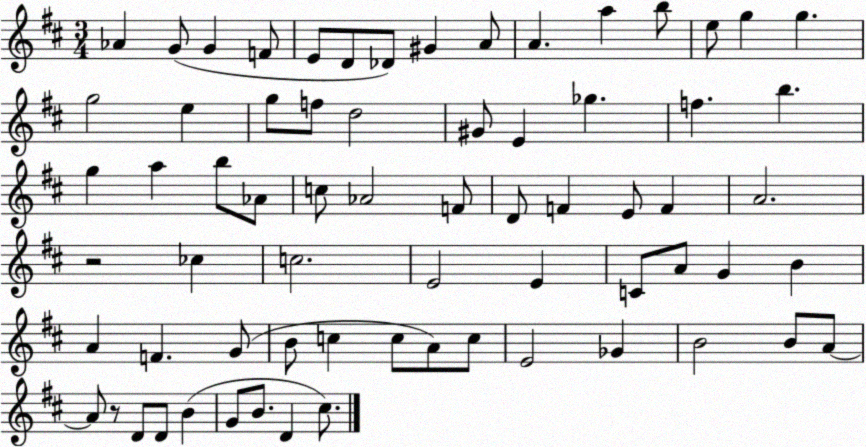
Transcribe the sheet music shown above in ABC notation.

X:1
T:
M:3/4
L:1/8
K:D
_A2 (G G2 =F | E D _D) ^G2 A | A3 a2 b | e g2 g3 |
g4 e2 | g =f d4 | ^G E2 _g3 | =f3 b3 |
g2 a2 b _A | =c _A4 =F | D =F2 E =F2 | A6 |
z4 _c2 | =c6 | E4 E2 | =C A G2 B2 |
A2 =F3 (G | B =c2 =c A) =c | E4 _G2 | B4 B A- |
A z D D (B2 | G B3/2 D2 c3/2) |]